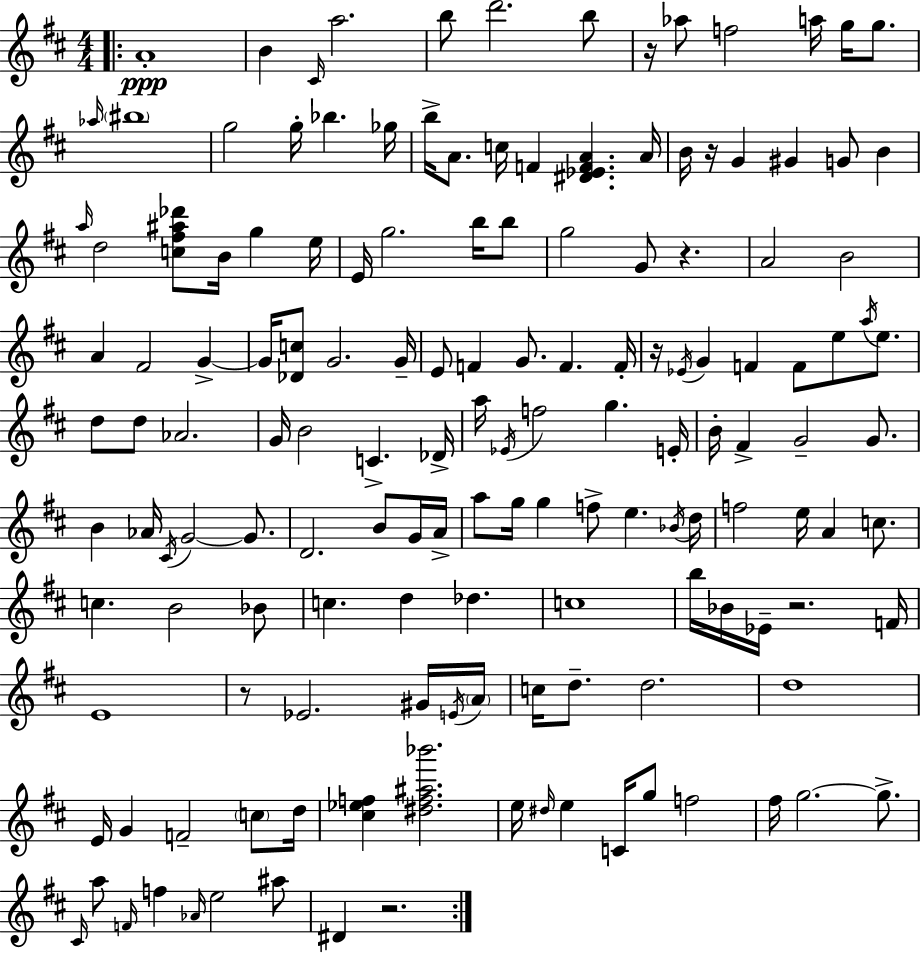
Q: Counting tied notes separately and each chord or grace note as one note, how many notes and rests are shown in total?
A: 149